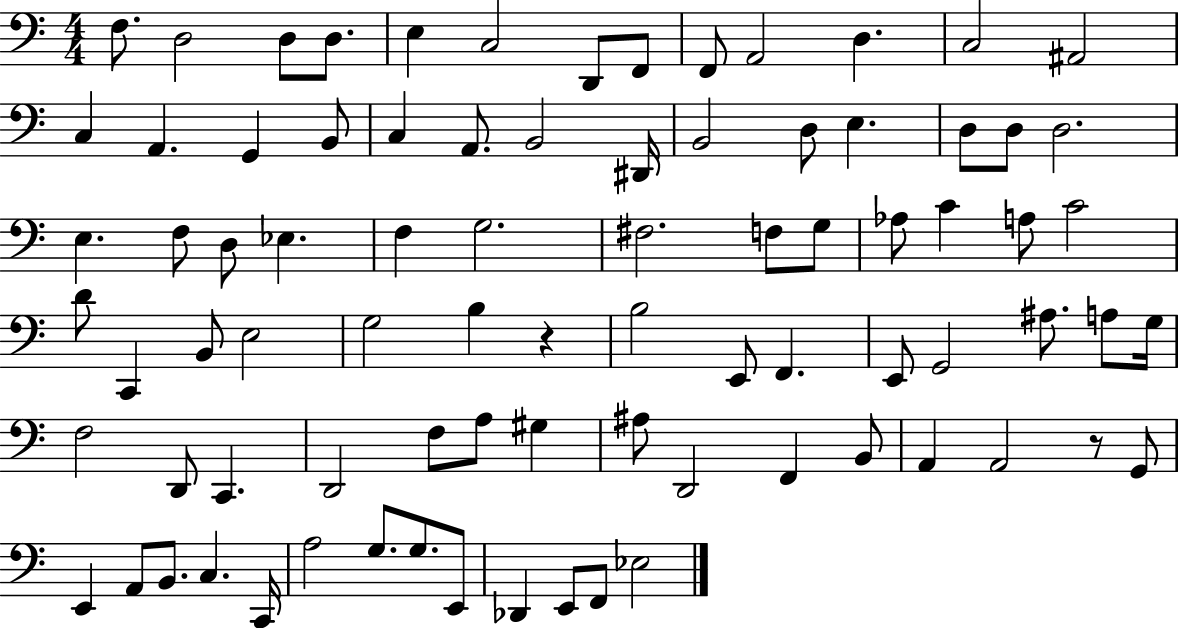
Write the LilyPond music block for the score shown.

{
  \clef bass
  \numericTimeSignature
  \time 4/4
  \key c \major
  f8. d2 d8 d8. | e4 c2 d,8 f,8 | f,8 a,2 d4. | c2 ais,2 | \break c4 a,4. g,4 b,8 | c4 a,8. b,2 dis,16 | b,2 d8 e4. | d8 d8 d2. | \break e4. f8 d8 ees4. | f4 g2. | fis2. f8 g8 | aes8 c'4 a8 c'2 | \break d'8 c,4 b,8 e2 | g2 b4 r4 | b2 e,8 f,4. | e,8 g,2 ais8. a8 g16 | \break f2 d,8 c,4. | d,2 f8 a8 gis4 | ais8 d,2 f,4 b,8 | a,4 a,2 r8 g,8 | \break e,4 a,8 b,8. c4. c,16 | a2 g8. g8. e,8 | des,4 e,8 f,8 ees2 | \bar "|."
}